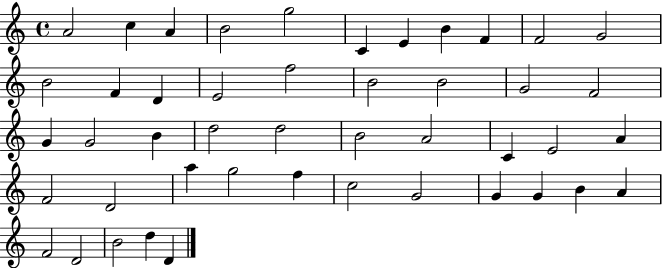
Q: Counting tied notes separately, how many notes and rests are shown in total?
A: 46